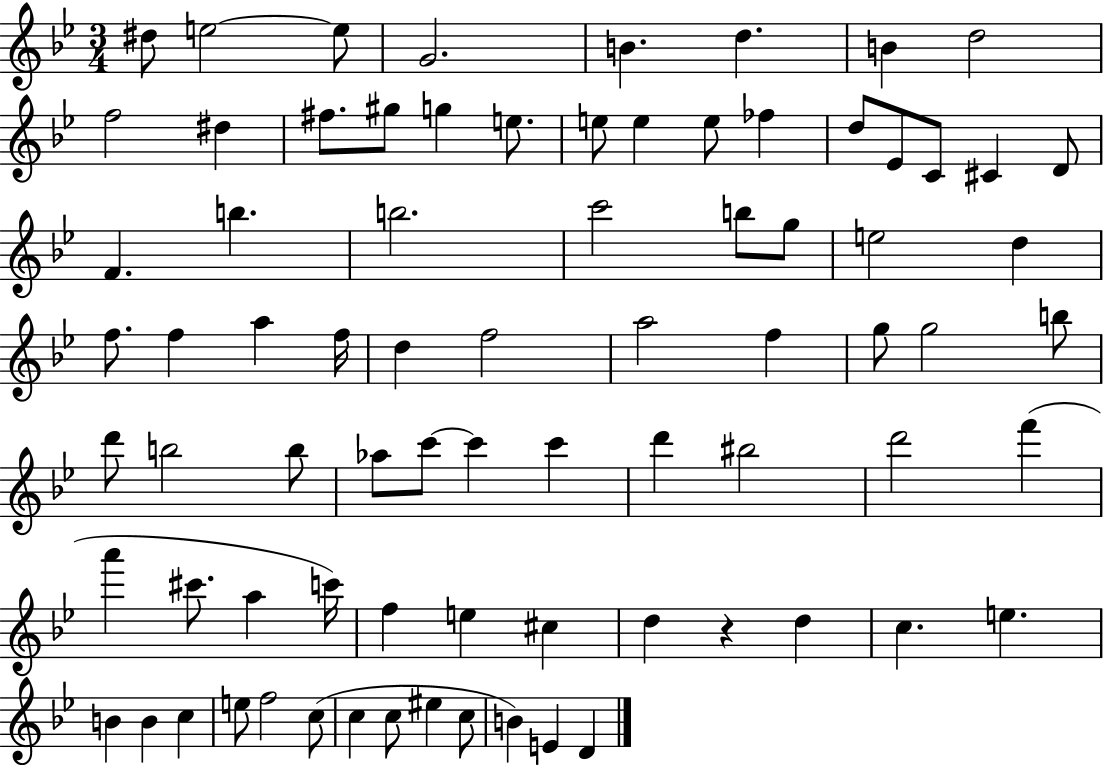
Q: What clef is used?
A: treble